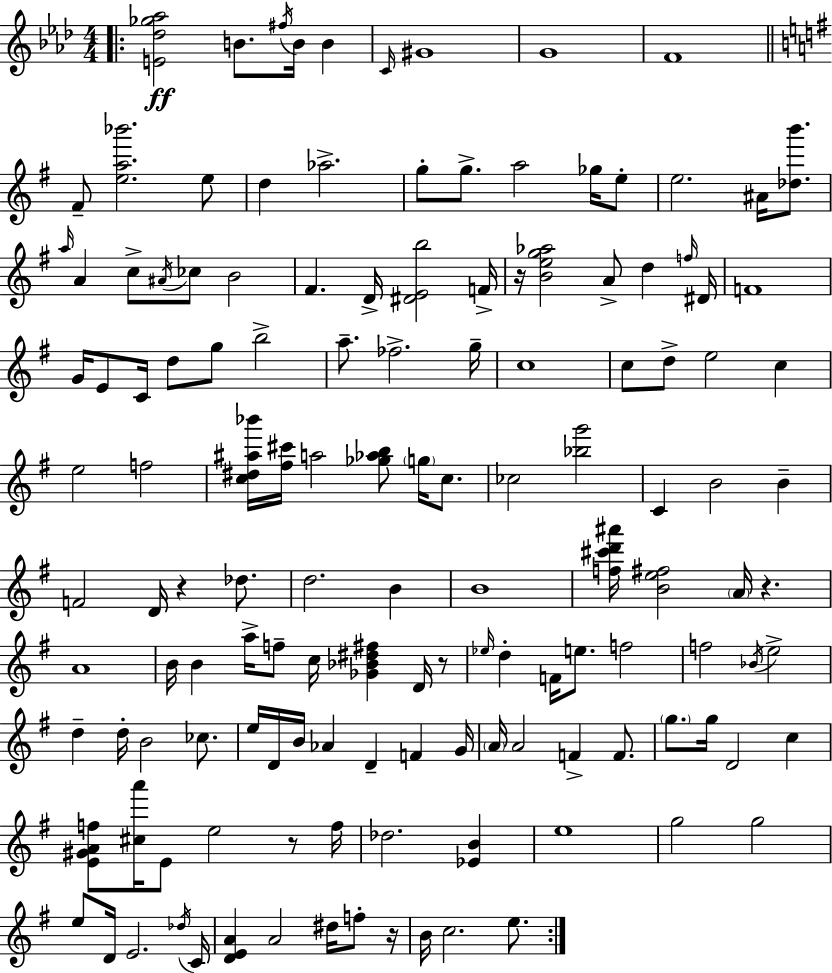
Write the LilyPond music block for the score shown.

{
  \clef treble
  \numericTimeSignature
  \time 4/4
  \key f \minor
  \repeat volta 2 { \bar ".|:" <e' des'' ges'' aes''>2\ff b'8. \acciaccatura { fis''16 } b'16 b'4 | \grace { c'16 } gis'1 | g'1 | f'1 | \break \bar "||" \break \key g \major fis'8-- <e'' a'' bes'''>2. e''8 | d''4 aes''2.-> | g''8-. g''8.-> a''2 ges''16 e''8-. | e''2. ais'16 <des'' b'''>8. | \break \grace { a''16 } a'4 c''8-> \acciaccatura { ais'16 } ces''8 b'2 | fis'4. d'16-> <dis' e' b''>2 f'16-> | r16 <b' e'' g'' aes''>2 a'8-> d''4 \grace { f''16 } dis'16 | f'1 | \break g'16 e'8 c'16 d''8 g''8 b''2-> | a''8.-- fes''2.-> g''16-- | c''1 | c''8 d''8-> e''2 c''4 | \break e''2 f''2 | <c'' dis'' ais'' bes'''>16 <fis'' cis'''>16 a''2 <ges'' aes'' b''>8 \parenthesize g''16 c''8. | ces''2 <bes'' g'''>2 | c'4 b'2 b'4-- | \break f'2 d'16 r4 des''8. | d''2. b'4 | b'1 | <f'' cis''' d''' ais'''>16 <b' e'' fis''>2 \parenthesize a'16 r4. | \break a'1 | b'16 b'4 a''16-> f''8-- c''16 <ges' bes' dis'' fis''>4 d'16 r8 | \grace { ees''16 } d''4-. f'16 e''8. f''2 | f''2 \acciaccatura { bes'16 } e''2-> | \break d''4-- d''16-. b'2 ces''8. | e''16 d'16 b'16 aes'4 d'4-- f'4 g'16 | \parenthesize a'16 a'2 f'4-> f'8. | \parenthesize g''8. g''16 d'2 c''4 | \break <e' gis' a' f''>8 <cis'' a'''>16 e'8 e''2 r8 f''16 | des''2. <ees' b'>4 | e''1 | g''2 g''2 | \break e''8 d'16 e'2. \acciaccatura { des''16 } c'16 | <d' e' a'>4 a'2 dis''16 f''8-. r16 | b'16 c''2. e''8. | }
}